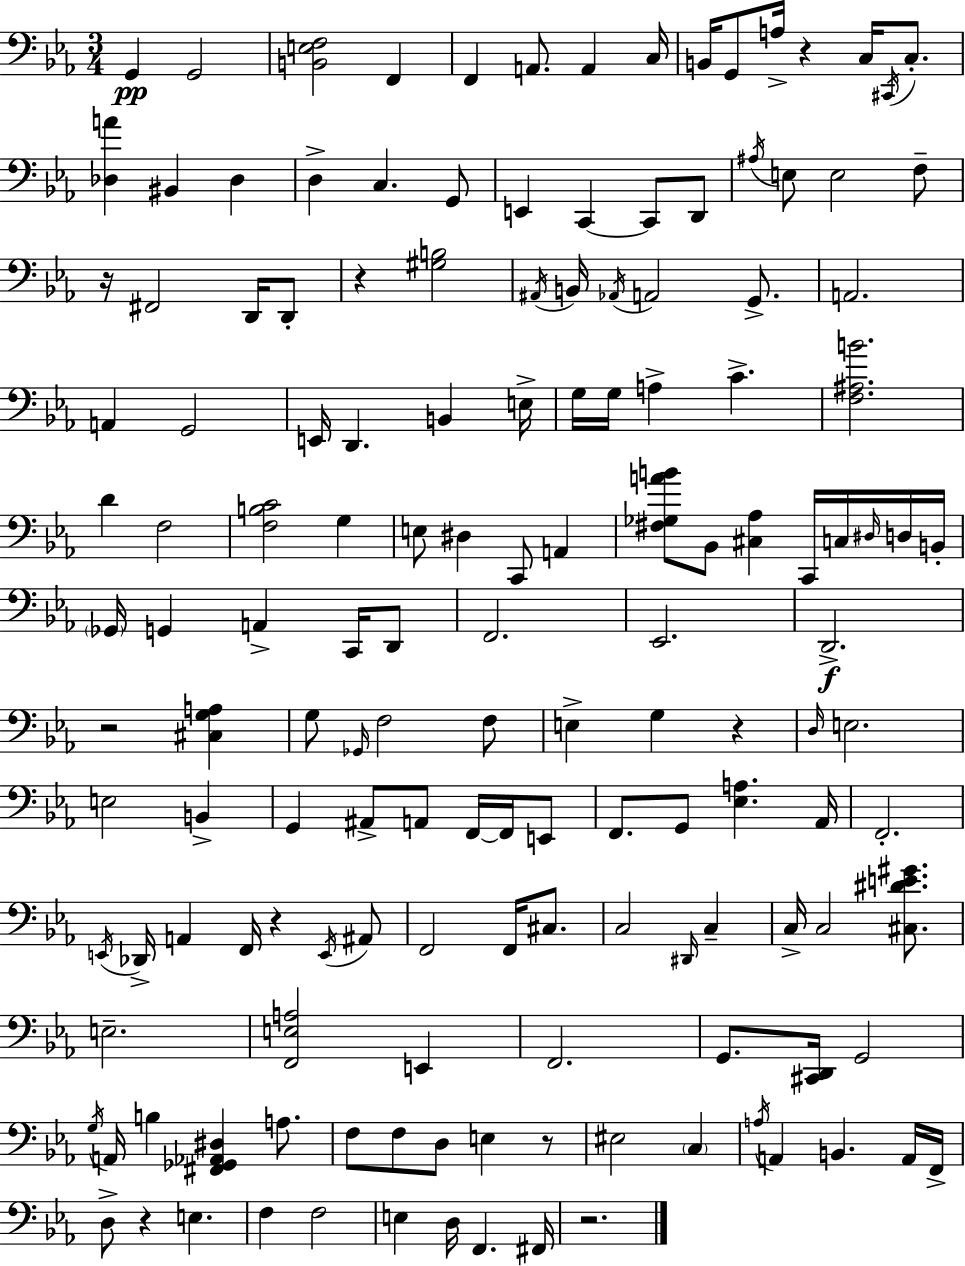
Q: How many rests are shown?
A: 9